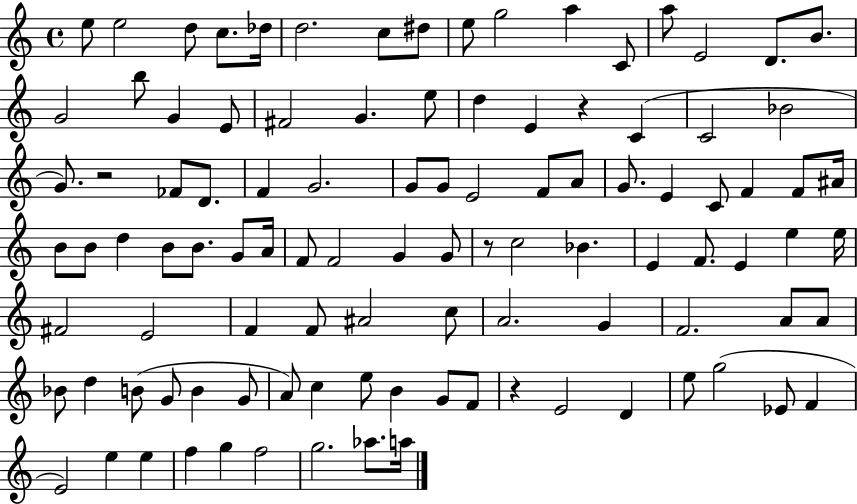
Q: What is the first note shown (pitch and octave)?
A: E5